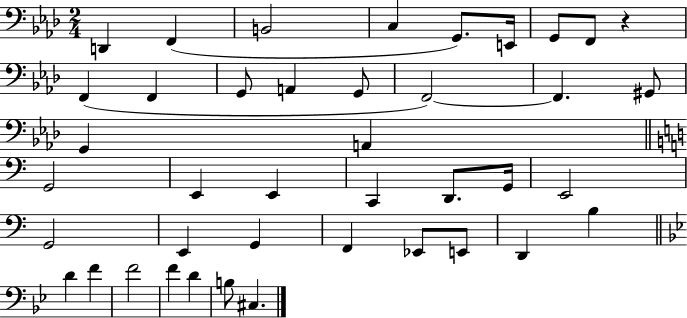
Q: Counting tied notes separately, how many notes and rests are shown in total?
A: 41